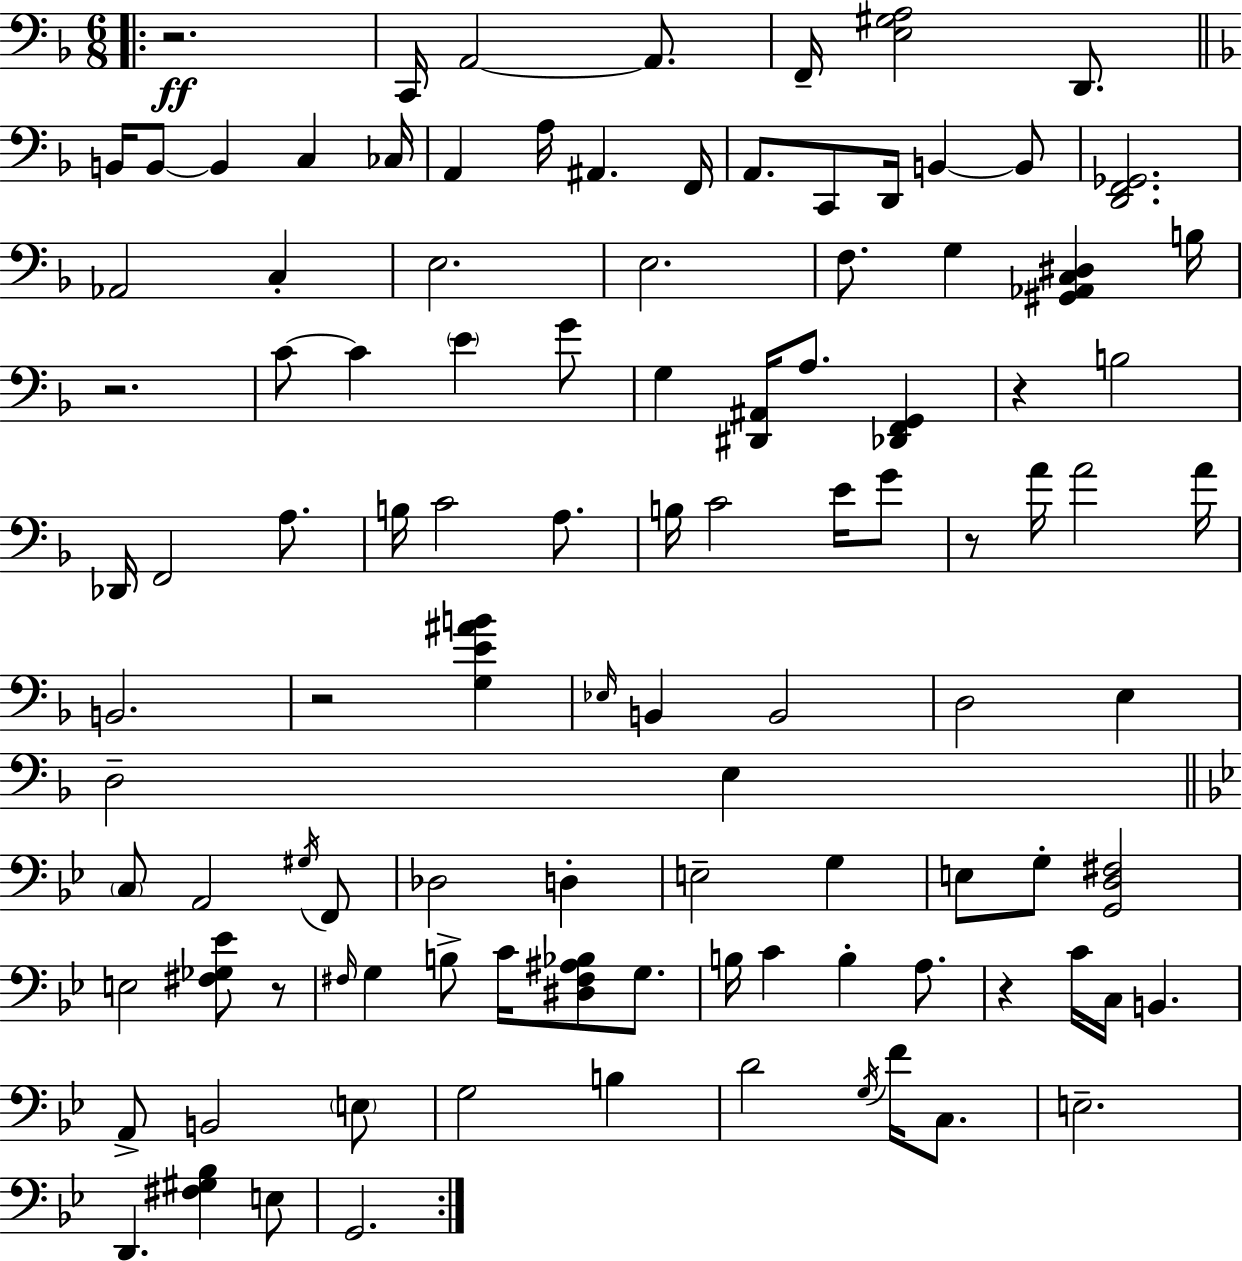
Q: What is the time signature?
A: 6/8